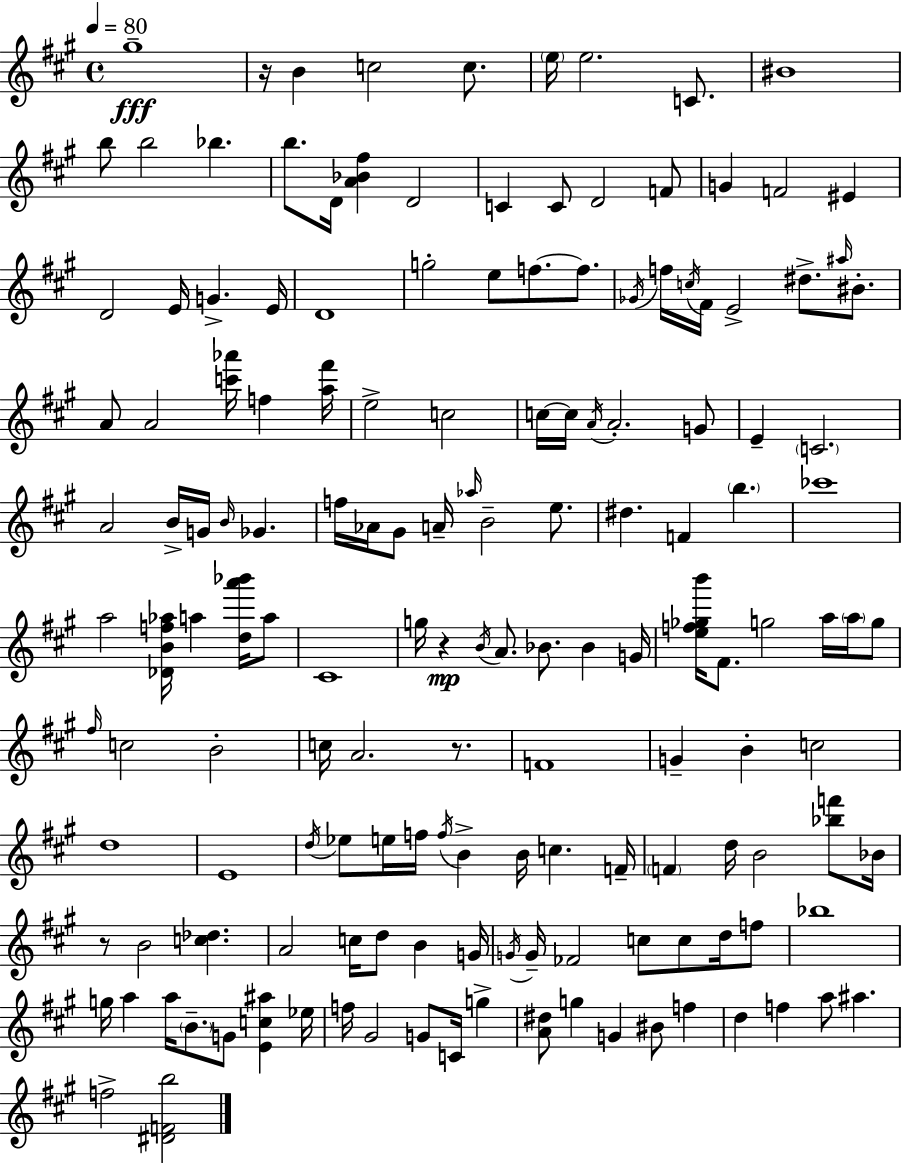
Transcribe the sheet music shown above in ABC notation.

X:1
T:
M:C
L:1/8
Q:1/4=80
K:A
!fff!!tenuto!g8 | z/2 B2 =c4 =c3/2 | e/2 e6 =C3/2 | ^B8 |
b b4 _b3 | b3/2 D/2 [A_Bf]2 D4 | =C2 =C D4 =F | =G2 =F4 ^E2 |
D4 E/2 !accent!=G3 E/2 | D8 | .=g4 e =f3/2- =f3/2 | {/_G/2} =f/2 {/=c/2} ^F/2 !accent!E4 !accent!^d3/2 {^a/2} .^B3/2 |
A A4 [=c'_a']/2 =f2 [=a^f']/2 | !accent!e4 =c4 | =c/2- =c/2 {/A/2} .A6 =G | !tenuto!E2 =C6 |
A4 !accent!B/2 =G/2 {B/2} _G3 | =f/2 _A/2 G !tenuto!=A/2 {_a/2} !tenuto!B4 e3/2 | ^d3 =F2 b3 | _c'8 |
a4 [_DB=f_a]/2 =a2 [=d=a'_b']/2 =a | C8 | =g/2 !mp!z2 {/B/2} A3/2 _B3/2 _B2 =G/2 | [e=f_gb']/2 ^F3/2 =g4 a/2 a/2 =g |
{f/2} =c4 .B4 | =c/2 A6 z3/2 | =F8 | !tenuto!=G2 .B2 =c4 |
d8 | E8 | {/d/2} _e =e/2 =f/2 {/=f/2} !accent!B2 B/2 =c3 !tenuto!=F/2 | =F2 d/2 B4 [_b=f'] _B/2 |
z B4 [=c_d]3 | A4 =c/2 d B2 =G/2 | {/=G/2} !tenuto!=G/2 _F4 =c =c d/2 =f | _b8 |
=g/2 a2 a/2 !tenuto!B3/2 =G [E=c^a]2 _e/2 | =f/2 G4 =G =C/2 !accent!=g2 | [A^d] =g2 =G2 ^B =f2 | d2 =f2 a ^a3 |
!accent!=f4 [^D=Fb]4 |]